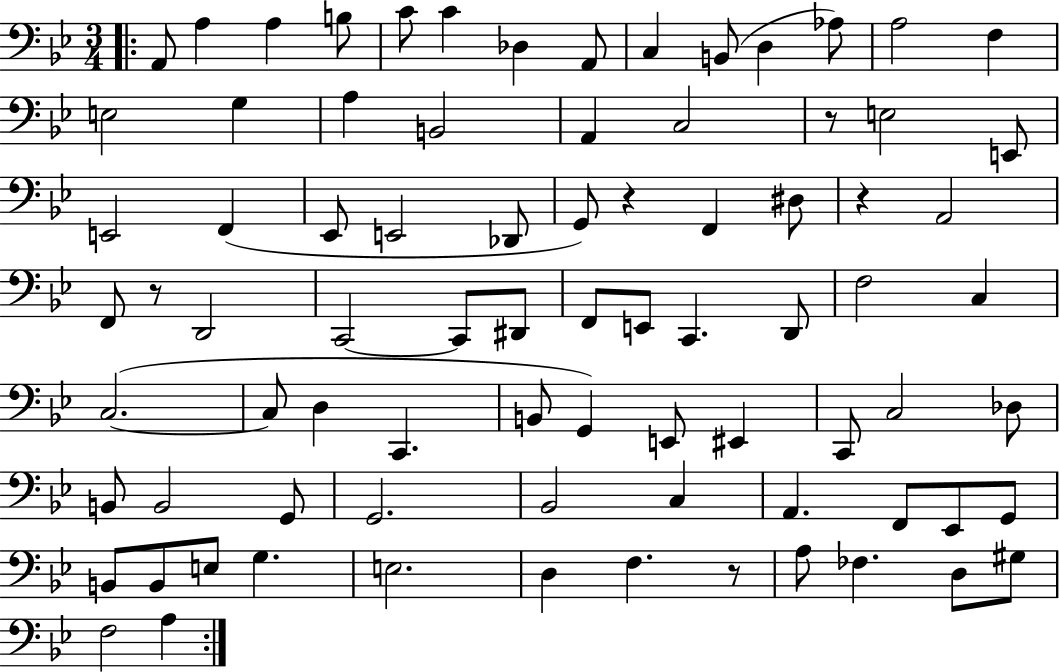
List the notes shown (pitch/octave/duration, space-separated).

A2/e A3/q A3/q B3/e C4/e C4/q Db3/q A2/e C3/q B2/e D3/q Ab3/e A3/h F3/q E3/h G3/q A3/q B2/h A2/q C3/h R/e E3/h E2/e E2/h F2/q Eb2/e E2/h Db2/e G2/e R/q F2/q D#3/e R/q A2/h F2/e R/e D2/h C2/h C2/e D#2/e F2/e E2/e C2/q. D2/e F3/h C3/q C3/h. C3/e D3/q C2/q. B2/e G2/q E2/e E#2/q C2/e C3/h Db3/e B2/e B2/h G2/e G2/h. Bb2/h C3/q A2/q. F2/e Eb2/e G2/e B2/e B2/e E3/e G3/q. E3/h. D3/q F3/q. R/e A3/e Fb3/q. D3/e G#3/e F3/h A3/q